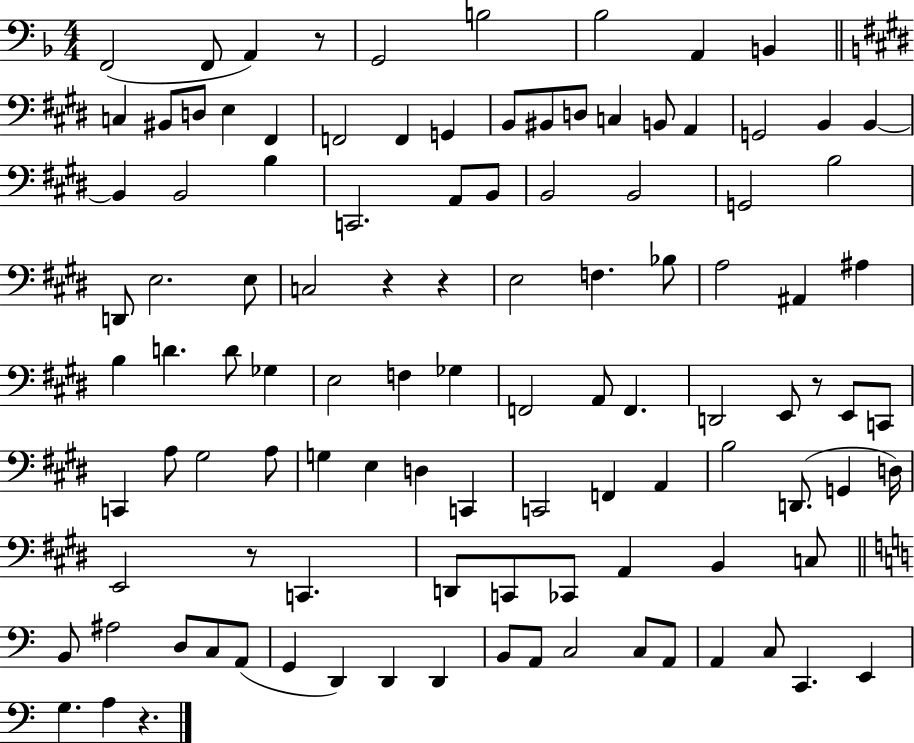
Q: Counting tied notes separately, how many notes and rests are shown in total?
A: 108